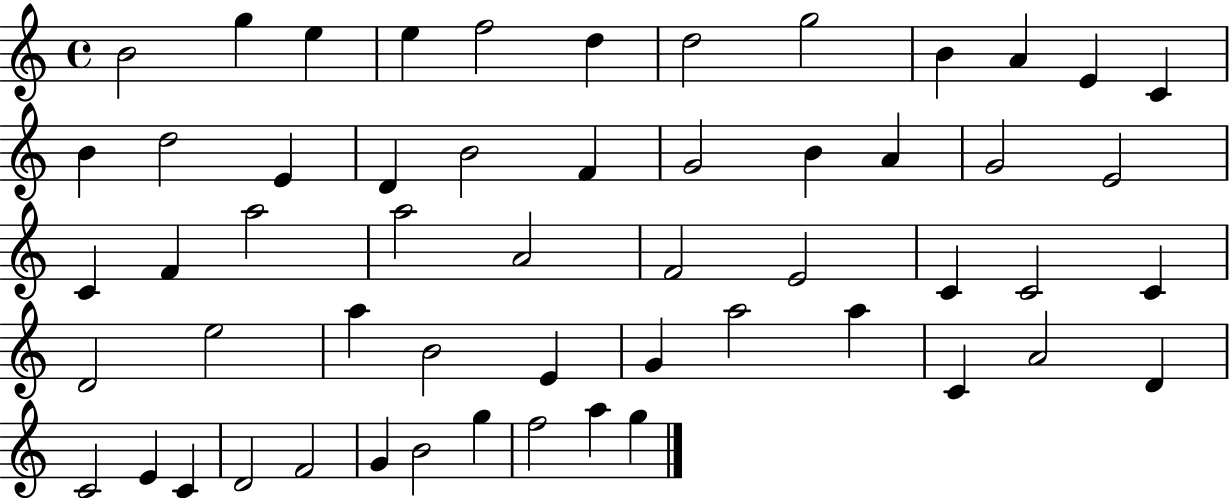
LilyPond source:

{
  \clef treble
  \time 4/4
  \defaultTimeSignature
  \key c \major
  b'2 g''4 e''4 | e''4 f''2 d''4 | d''2 g''2 | b'4 a'4 e'4 c'4 | \break b'4 d''2 e'4 | d'4 b'2 f'4 | g'2 b'4 a'4 | g'2 e'2 | \break c'4 f'4 a''2 | a''2 a'2 | f'2 e'2 | c'4 c'2 c'4 | \break d'2 e''2 | a''4 b'2 e'4 | g'4 a''2 a''4 | c'4 a'2 d'4 | \break c'2 e'4 c'4 | d'2 f'2 | g'4 b'2 g''4 | f''2 a''4 g''4 | \break \bar "|."
}